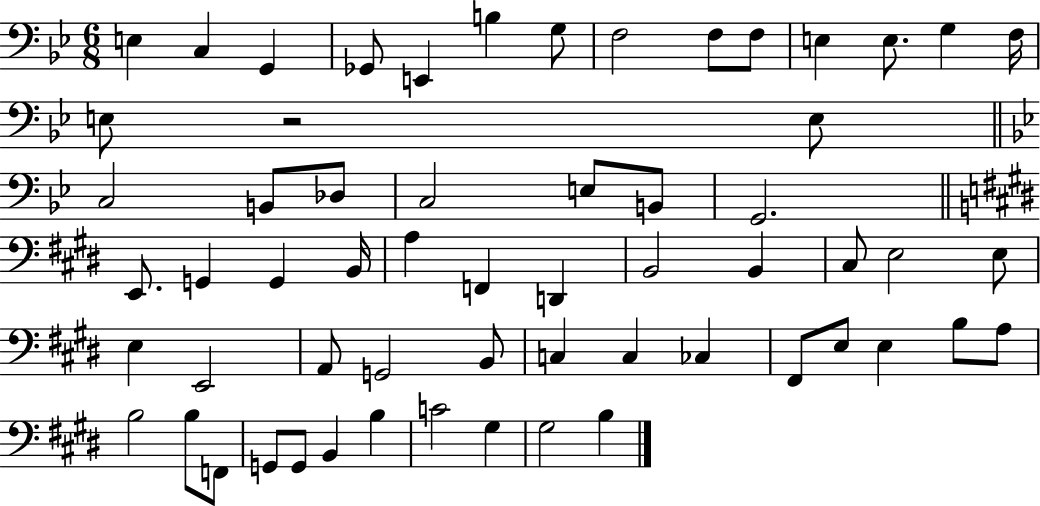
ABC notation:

X:1
T:
M:6/8
L:1/8
K:Bb clef=bass
=E,2 C,2 G,,2 | _G,, =E,,2 =B,2 =G, | F,4 F, F, | =E,2 =E,3/2 G,2 F,/2 |
=E, z4 =E, ||
K:Gm clef=bass
C,4 =B,, _D, | C,4 =E, =B,, | G,,6 ||
K:E clef=bass
E,,3/2 =G,,2 =G,,2 B,,/2 | A,2 =F,,2 =D,,2 | B,,4 B,,2 | C, E,4 E, |
E,2 E,,4 | A,, =G,,4 B,, | =C,2 =C,2 _C,2 | F,, E, E,2 B, A, |
B,4 B, =F,, | =G,, =G,, B,,2 B,2 | =C4 G,2 | G,4 B,2 |]